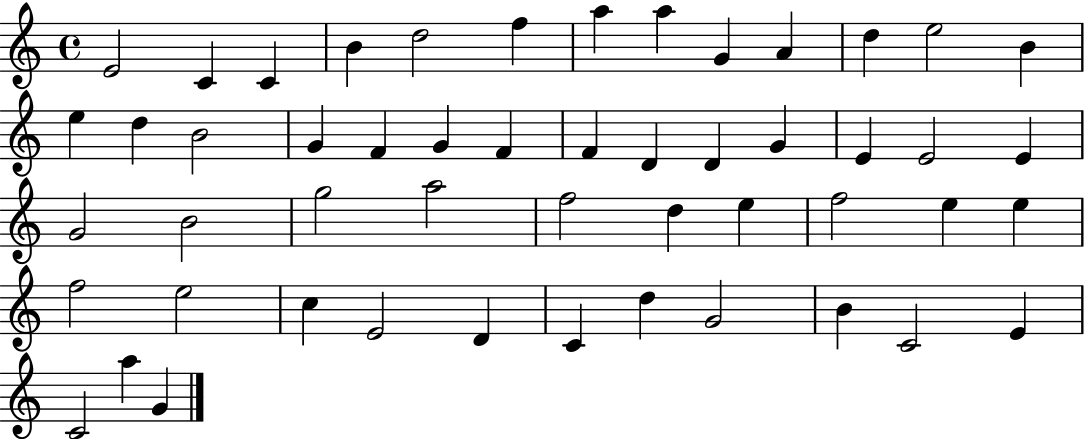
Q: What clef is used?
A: treble